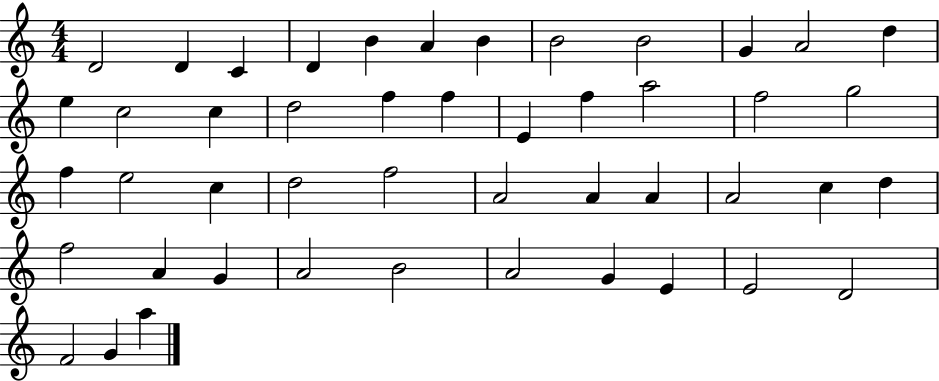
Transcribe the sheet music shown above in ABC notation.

X:1
T:
M:4/4
L:1/8
K:C
D4 D2 C2 | D2 B2 A2 B2 | B4 B4 | G2 A4 d2 |
e2 c4 c2 | d4 f2 f2 | E2 f2 a4 | f4 g4 |
f2 e4 c2 | d4 f4 | A4 A2 A2 | A4 c2 d2 |
f4 A2 G2 | A4 B4 | A4 G2 E2 | E4 D4 |
F4 G2 a2 |]